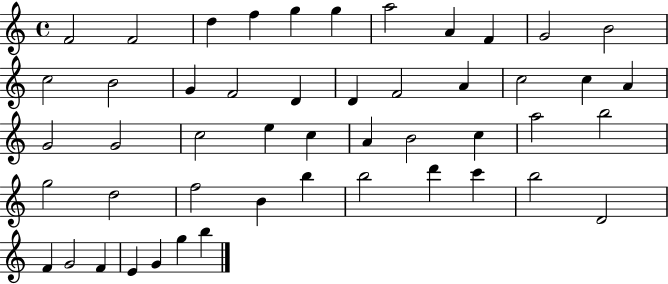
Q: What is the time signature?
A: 4/4